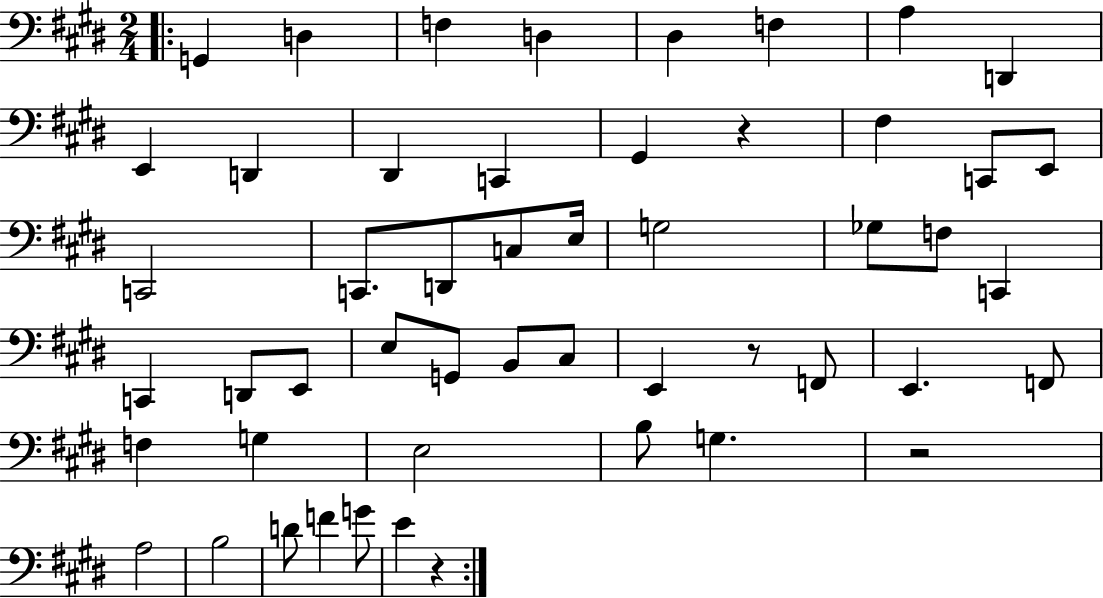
G2/q D3/q F3/q D3/q D#3/q F3/q A3/q D2/q E2/q D2/q D#2/q C2/q G#2/q R/q F#3/q C2/e E2/e C2/h C2/e. D2/e C3/e E3/s G3/h Gb3/e F3/e C2/q C2/q D2/e E2/e E3/e G2/e B2/e C#3/e E2/q R/e F2/e E2/q. F2/e F3/q G3/q E3/h B3/e G3/q. R/h A3/h B3/h D4/e F4/q G4/e E4/q R/q